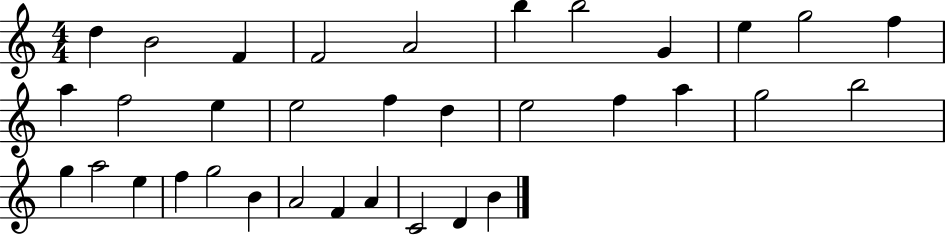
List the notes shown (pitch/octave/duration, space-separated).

D5/q B4/h F4/q F4/h A4/h B5/q B5/h G4/q E5/q G5/h F5/q A5/q F5/h E5/q E5/h F5/q D5/q E5/h F5/q A5/q G5/h B5/h G5/q A5/h E5/q F5/q G5/h B4/q A4/h F4/q A4/q C4/h D4/q B4/q